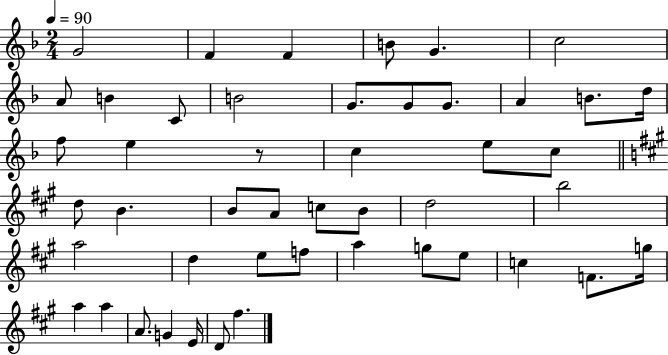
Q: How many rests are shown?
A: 1